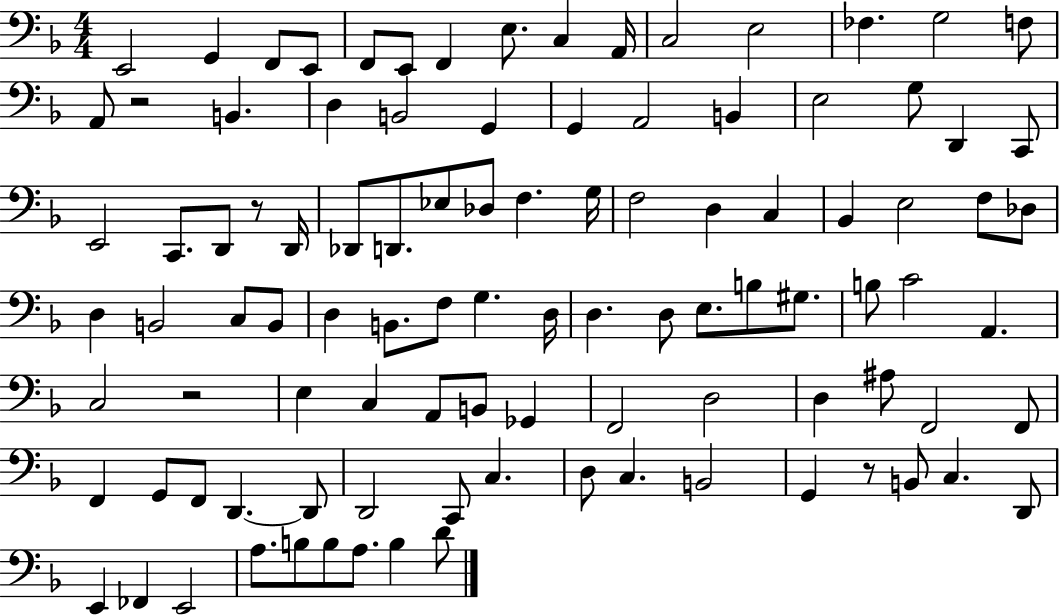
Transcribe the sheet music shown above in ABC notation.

X:1
T:
M:4/4
L:1/8
K:F clef=bass
E,,4 G,,2 F,, E,, | F,, E,, F,,2 E,3/2 C,2 A,,/2 | C,4 E,4 | _F,3 G,4 =F, |
A,, z4 =B,,3 | D,2 =B,,4 G,,2 | G,,2 A,,4 =B,,2 | E,4 G, D,,2 C,, |
E,,4 C,,3/2 D,, z D,,/2 | _D,, =D,,3/2 _E, _D, F,3 G,/2 | F,4 D,2 C,2 | B,,2 E,4 F, _D, |
D,2 =B,,4 C, =B,, | D,2 =B,,3/2 F, G,3 D,/2 | D,3 D, E,3/2 =B, ^G,3/2 | =B, C4 A,,3 |
C,4 z4 | E,2 C,2 A,, =B,, _G,,2 | F,,4 D,4 | D,2 ^A, F,,4 F,, |
F,,2 G,, F,, D,,3- D,, | D,,4 C,, C,3 | D, C,3 =B,,4 | G,,2 z =B,, C,3 D,, |
E,,2 _F,,2 E,,4 | A,3/2 =B, =B, A,3/2 =B,2 D |]